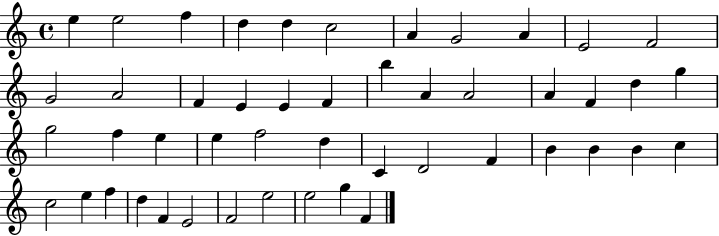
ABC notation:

X:1
T:
M:C
L:1/8
K:C
e2 e4 f2 | d2 d2 c4 | A2 G4 A2 | E4 F4 |
G4 A4 | F2 E2 E2 F2 | b2 A2 A4 | A2 F2 d2 g2 |
g4 f2 e2 | e2 f4 d2 | C2 D4 F2 | B2 B2 B2 c2 |
c4 e2 f2 | d2 F2 E4 | F4 e4 | e4 g2 F2 |]